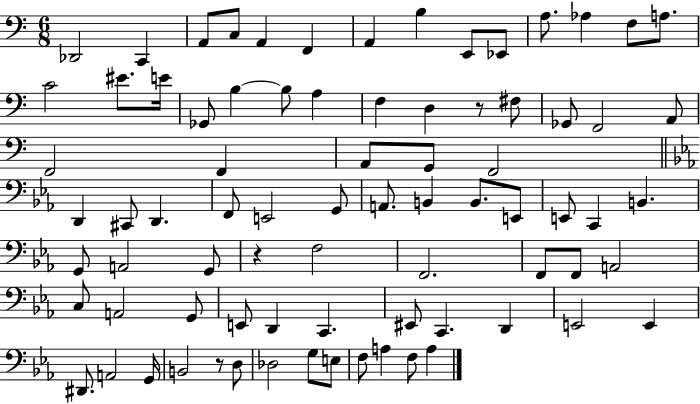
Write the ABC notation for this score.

X:1
T:
M:6/8
L:1/8
K:C clef=bass
_D,,4 C,,2 | A,, C, A,,2 F,,2 | A,,2 B,2 E,, _E,, | A,3/2 _A,2 F, =A,3/2 |
C4 ^E3/2 =E/2 | _G,, B,2- B, A,2 | F,2 D,2 z ^F, | _G,, F,,4 A,, |
F,,4 F,,2 | A,, G,, F,,4 ||
K:Eb clef=bass
D,,2 ^C,, D,,3 | F,, =E,,4 G,, | =A,,3/2 =B,,2 =B,,3/2 =E,, | =E,, C,,2 =B,,3 |
G,, =A,,4 G,, | z2 F,4 | F,,6 | F,, F,, =A,,4 |
C, =A,,4 G,, | =E,, D,,2 C,,3 | ^E,, C,,3 D,,2 | =E,,4 =E,,2 |
^D,,3/2 =A,,4 G,,/2 | =B,,4 z D, | _D,4 G, =E, | F, =A,2 F, =A,2 |]